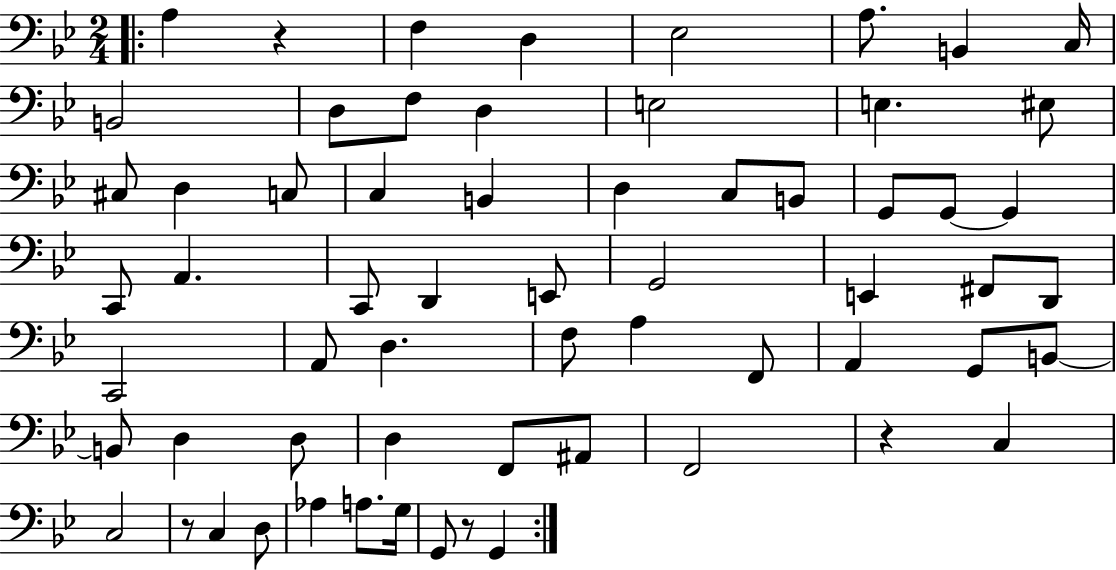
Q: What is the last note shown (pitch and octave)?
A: G2